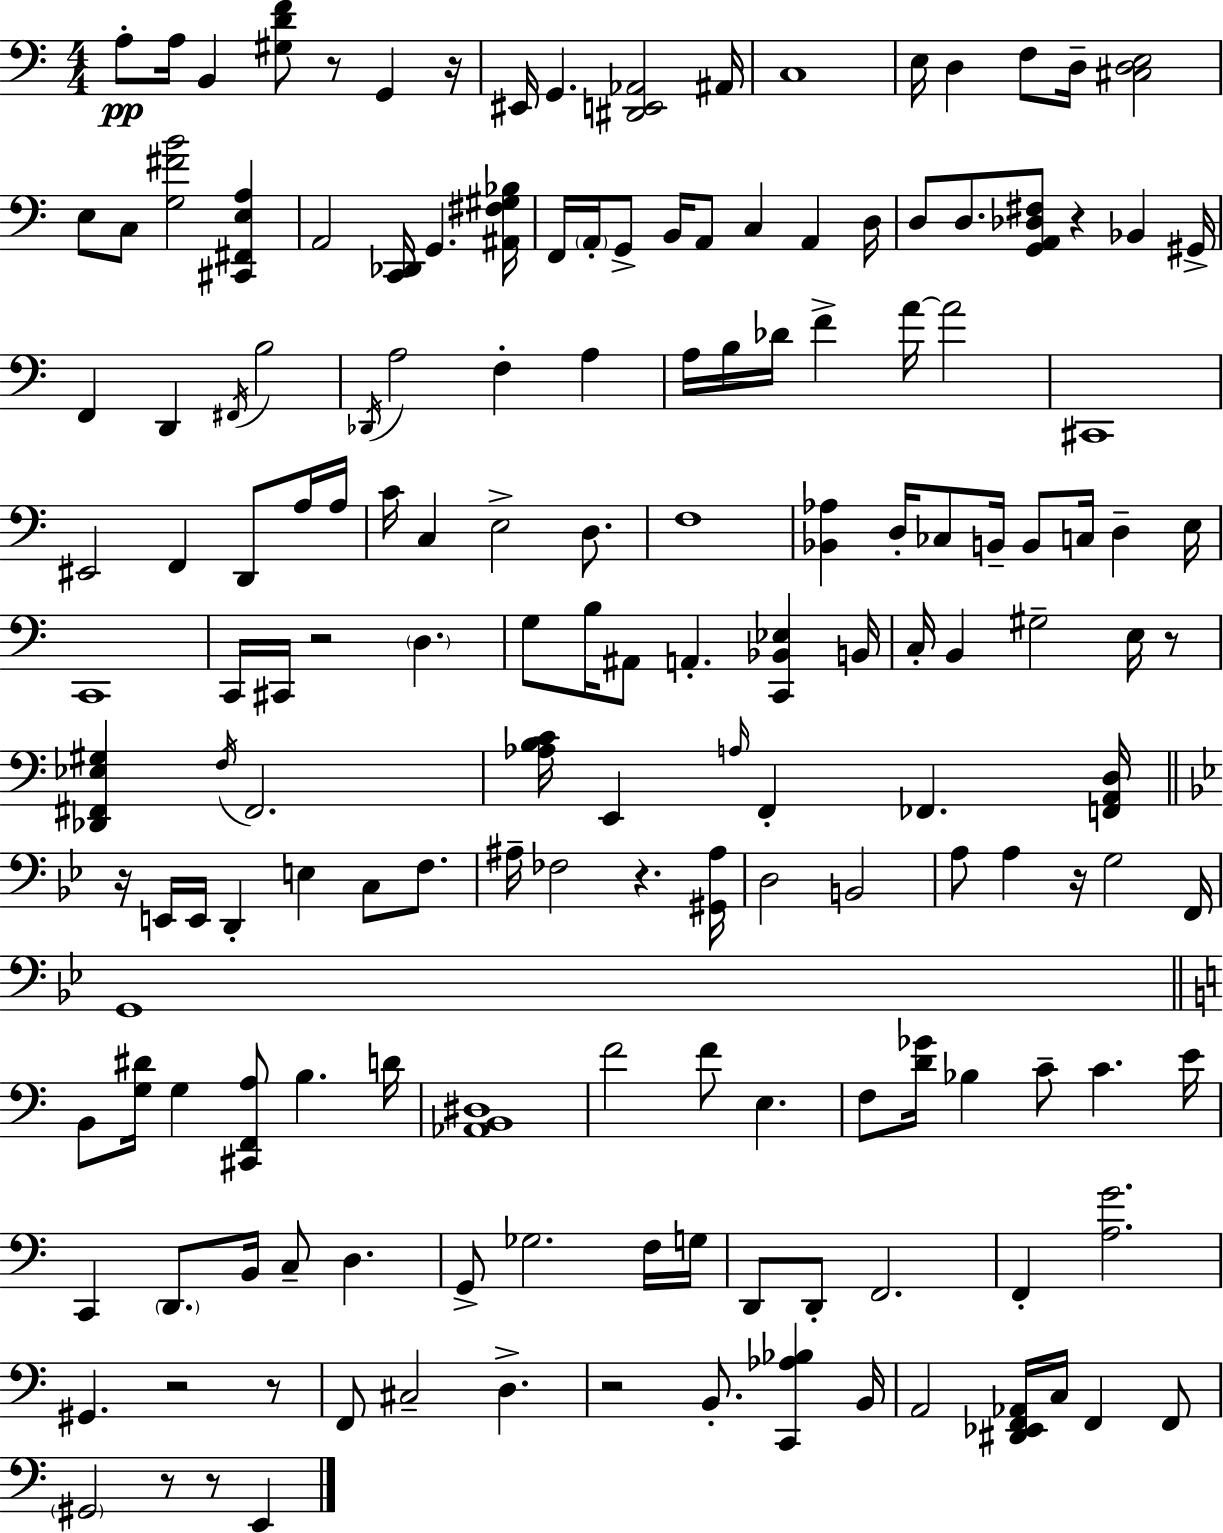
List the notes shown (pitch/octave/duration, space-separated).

A3/e A3/s B2/q [G#3,D4,F4]/e R/e G2/q R/s E#2/s G2/q. [D#2,E2,Ab2]/h A#2/s C3/w E3/s D3/q F3/e D3/s [C#3,D3,E3]/h E3/e C3/e [G3,F#4,B4]/h [C#2,F#2,E3,A3]/q A2/h [C2,Db2]/s G2/q. [A#2,F#3,G#3,Bb3]/s F2/s A2/s G2/e B2/s A2/e C3/q A2/q D3/s D3/e D3/e. [G2,A2,Db3,F#3]/e R/q Bb2/q G#2/s F2/q D2/q {F#2/s} B3/h {Db2/s} A3/h F3/q A3/q A3/s B3/s Db4/s F4/q A4/s A4/h C#2/w E#2/h F2/q D2/e A3/s A3/s C4/s C3/q E3/h D3/e. F3/w [Bb2,Ab3]/q D3/s Cb3/e B2/s B2/e C3/s D3/q E3/s C2/w C2/s C#2/s R/h D3/q. G3/e B3/s A#2/e A2/q. [C2,Bb2,Eb3]/q B2/s C3/s B2/q G#3/h E3/s R/e [Db2,F#2,Eb3,G#3]/q {F3/s} F#2/h. [Ab3,B3,C4]/s E2/q {A3/s} F2/q Fb2/q. [F2,A2,D3]/s R/s E2/s E2/s D2/q E3/q C3/e F3/e. A#3/s Fb3/h R/q. [G#2,A#3]/s D3/h B2/h A3/e A3/q R/s G3/h F2/s G2/w B2/e [G3,D#4]/s G3/q [C#2,F2,A3]/e B3/q. D4/s [Ab2,B2,D#3]/w F4/h F4/e E3/q. F3/e [D4,Gb4]/s Bb3/q C4/e C4/q. E4/s C2/q D2/e. B2/s C3/e D3/q. G2/e Gb3/h. F3/s G3/s D2/e D2/e F2/h. F2/q [A3,G4]/h. G#2/q. R/h R/e F2/e C#3/h D3/q. R/h B2/e. [C2,Ab3,Bb3]/q B2/s A2/h [D#2,Eb2,F2,Ab2]/s C3/s F2/q F2/e G#2/h R/e R/e E2/q